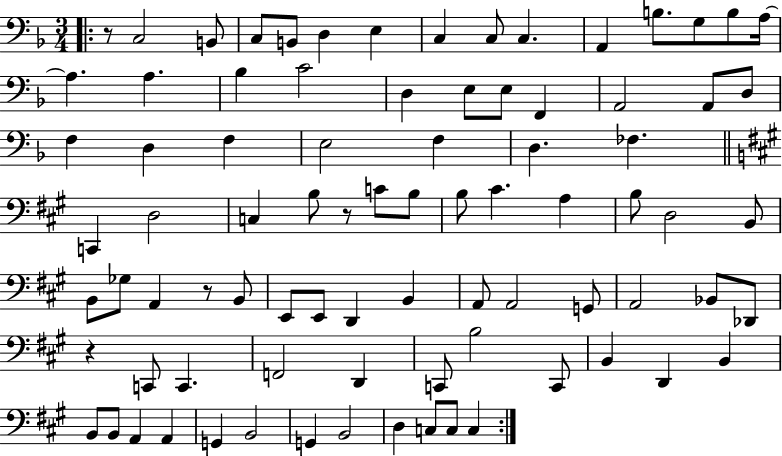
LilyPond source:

{
  \clef bass
  \numericTimeSignature
  \time 3/4
  \key f \major
  \repeat volta 2 { \bar ".|:" r8 c2 b,8 | c8 b,8 d4 e4 | c4 c8 c4. | a,4 b8. g8 b8 a16~ | \break a4. a4. | bes4 c'2 | d4 e8 e8 f,4 | a,2 a,8 d8 | \break f4 d4 f4 | e2 f4 | d4. fes4. | \bar "||" \break \key a \major c,4 d2 | c4 b8 r8 c'8 b8 | b8 cis'4. a4 | b8 d2 b,8 | \break b,8 ges8 a,4 r8 b,8 | e,8 e,8 d,4 b,4 | a,8 a,2 g,8 | a,2 bes,8 des,8 | \break r4 c,8 c,4. | f,2 d,4 | c,8 b2 c,8 | b,4 d,4 b,4 | \break b,8 b,8 a,4 a,4 | g,4 b,2 | g,4 b,2 | d4 c8 c8 c4 | \break }
}